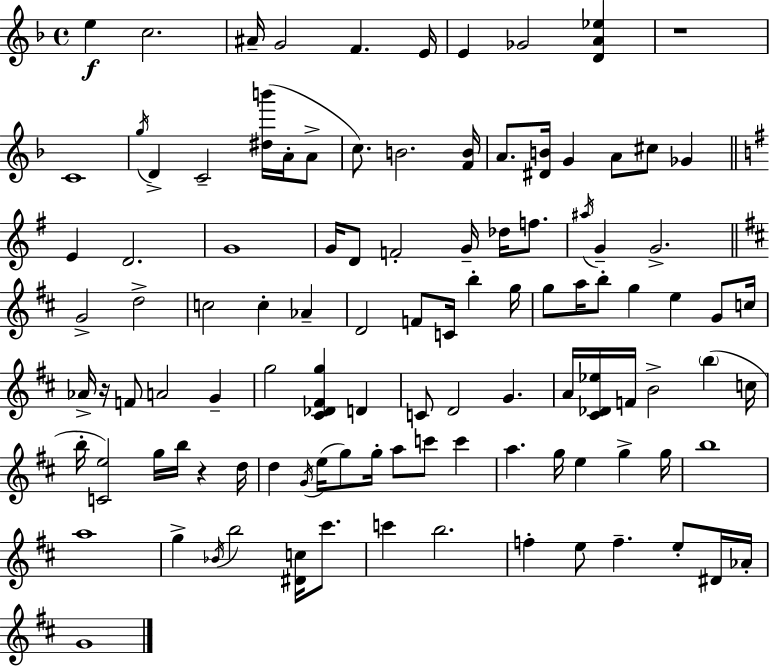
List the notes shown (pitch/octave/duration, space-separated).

E5/q C5/h. A#4/s G4/h F4/q. E4/s E4/q Gb4/h [D4,A4,Eb5]/q R/w C4/w {G5/s} D4/q C4/h [D#5,B6]/s A4/s A4/e C5/e. B4/h. [F4,B4]/s A4/e. [D#4,B4]/s G4/q A4/e C#5/e Gb4/q E4/q D4/h. G4/w G4/s D4/e F4/h G4/s Db5/s F5/e. {A#5/s} G4/q G4/h. G4/h D5/h C5/h C5/q Ab4/q D4/h F4/e C4/s B5/q G5/s G5/e A5/s B5/e G5/q E5/q G4/e C5/s Ab4/s R/s F4/e A4/h G4/q G5/h [C#4,Db4,F#4,G5]/q D4/q C4/e D4/h G4/q. A4/s [C#4,Db4,Eb5]/s F4/s B4/h B5/q C5/s B5/s [C4,E5]/h G5/s B5/s R/q D5/s D5/q {G4/s} E5/s G5/e G5/s A5/e C6/e C6/q A5/q. G5/s E5/q G5/q G5/s B5/w A5/w G5/q {Bb4/s} B5/h [D#4,C5]/s C#6/e. C6/q B5/h. F5/q E5/e F5/q. E5/e D#4/s Ab4/s G4/w